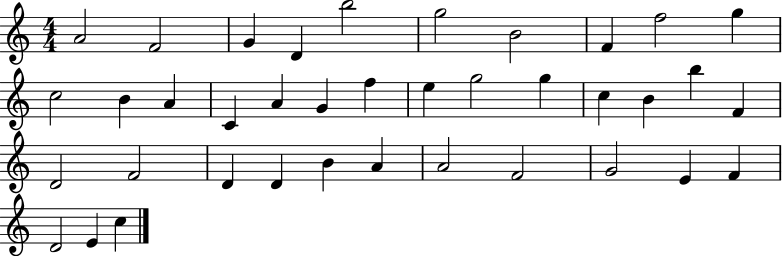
X:1
T:
M:4/4
L:1/8
K:C
A4 F4 | G2 D2 b4 | g4 B4 | F2 f4 g2 |
c4 B2 A2 | C2 A2 G2 f2 | e2 g4 g2 | c2 B2 b2 F2 |
D4 F4 | D2 D2 B2 A2 | A4 F4 | G4 E2 F2 |
D4 E2 c2 |]